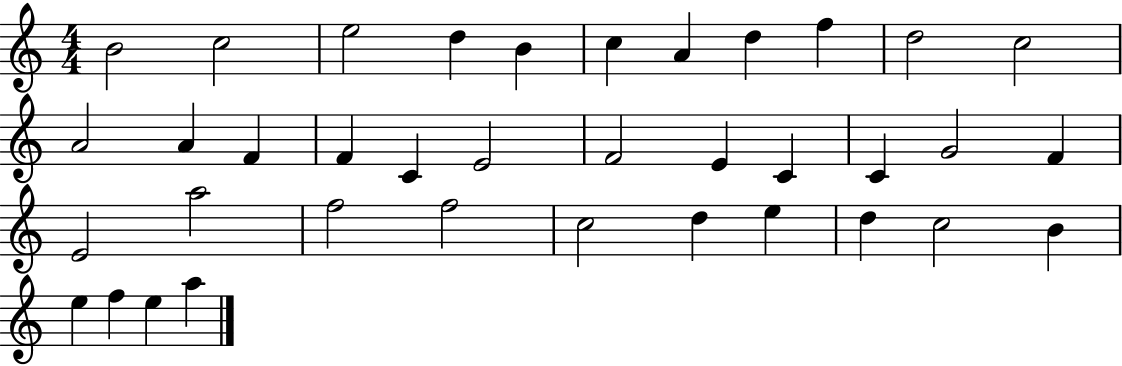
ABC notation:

X:1
T:
M:4/4
L:1/8
K:C
B4 c4 | e4 d2 B2 | c2 A2 d2 f2 | d4 c4 |
A4 A2 F2 | F2 C2 E4 | F4 E2 C2 | C2 G4 F2 |
E4 a4 | f4 f4 | c4 d2 e2 | d2 c4 B2 |
e2 f2 e2 a2 |]